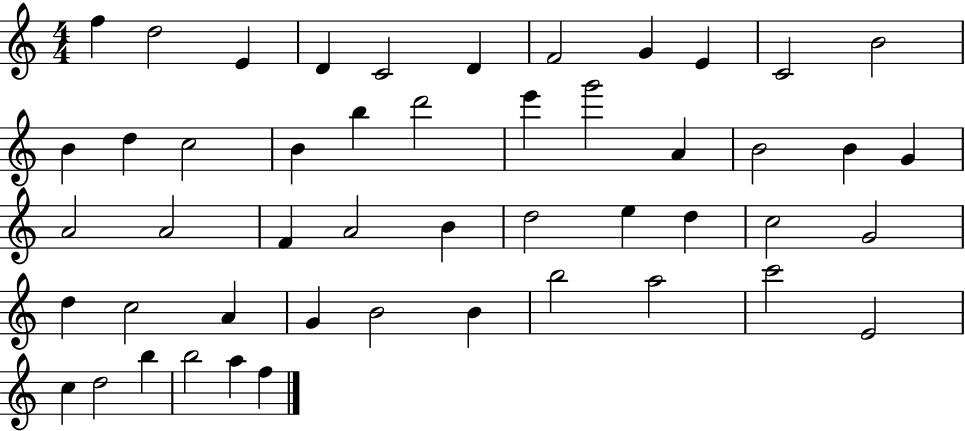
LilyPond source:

{
  \clef treble
  \numericTimeSignature
  \time 4/4
  \key c \major
  f''4 d''2 e'4 | d'4 c'2 d'4 | f'2 g'4 e'4 | c'2 b'2 | \break b'4 d''4 c''2 | b'4 b''4 d'''2 | e'''4 g'''2 a'4 | b'2 b'4 g'4 | \break a'2 a'2 | f'4 a'2 b'4 | d''2 e''4 d''4 | c''2 g'2 | \break d''4 c''2 a'4 | g'4 b'2 b'4 | b''2 a''2 | c'''2 e'2 | \break c''4 d''2 b''4 | b''2 a''4 f''4 | \bar "|."
}